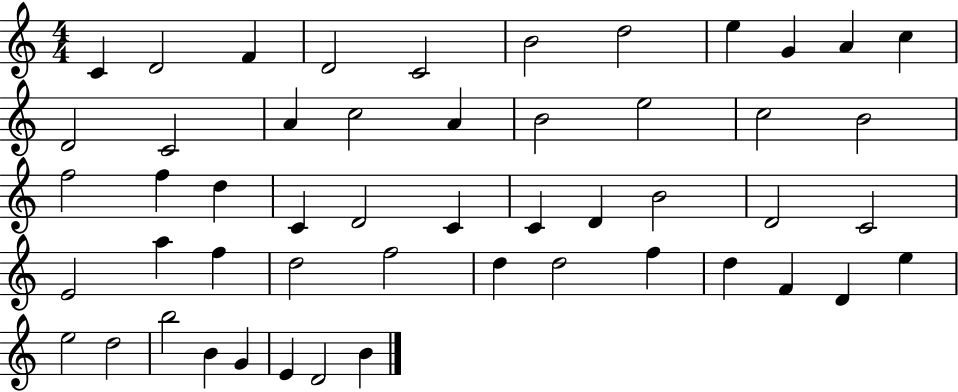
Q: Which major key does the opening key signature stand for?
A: C major